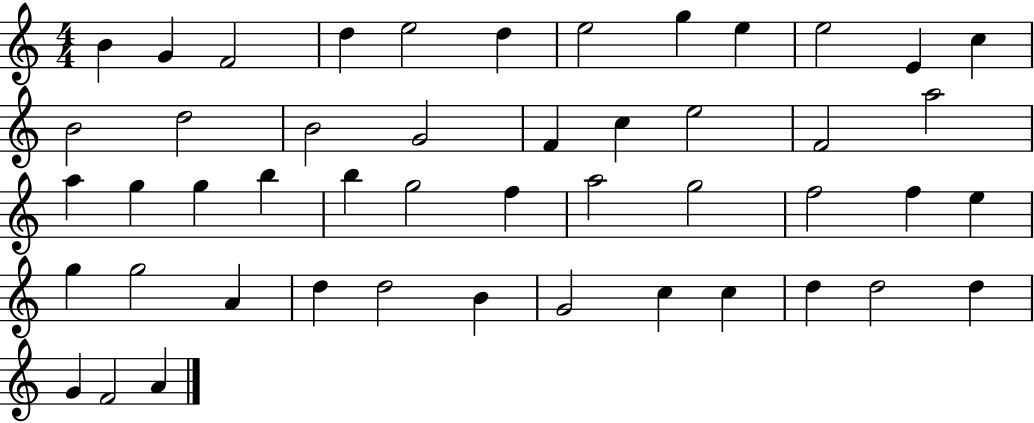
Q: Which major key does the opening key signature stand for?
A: C major